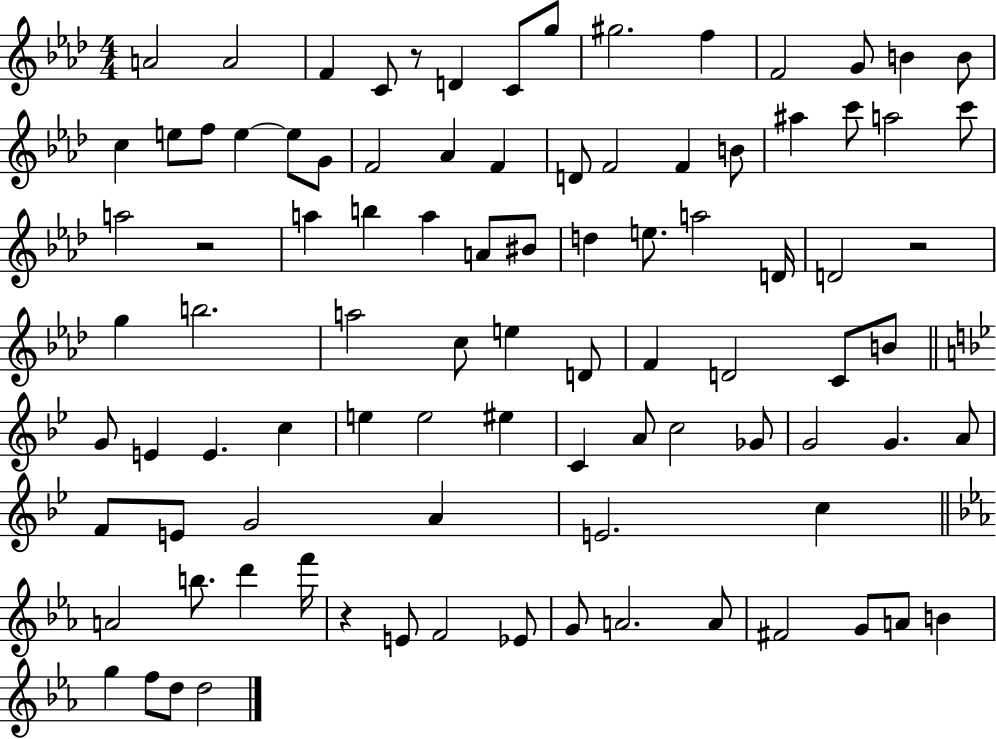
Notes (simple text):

A4/h A4/h F4/q C4/e R/e D4/q C4/e G5/e G#5/h. F5/q F4/h G4/e B4/q B4/e C5/q E5/e F5/e E5/q E5/e G4/e F4/h Ab4/q F4/q D4/e F4/h F4/q B4/e A#5/q C6/e A5/h C6/e A5/h R/h A5/q B5/q A5/q A4/e B#4/e D5/q E5/e. A5/h D4/s D4/h R/h G5/q B5/h. A5/h C5/e E5/q D4/e F4/q D4/h C4/e B4/e G4/e E4/q E4/q. C5/q E5/q E5/h E#5/q C4/q A4/e C5/h Gb4/e G4/h G4/q. A4/e F4/e E4/e G4/h A4/q E4/h. C5/q A4/h B5/e. D6/q F6/s R/q E4/e F4/h Eb4/e G4/e A4/h. A4/e F#4/h G4/e A4/e B4/q G5/q F5/e D5/e D5/h